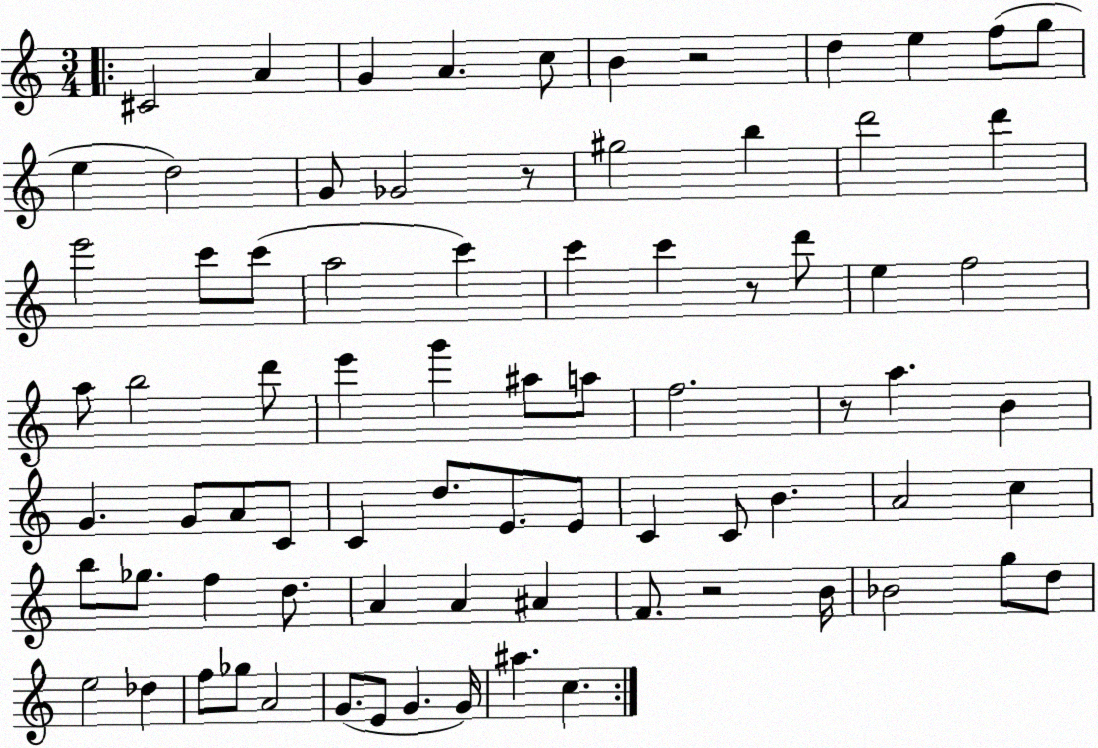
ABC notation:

X:1
T:
M:3/4
L:1/8
K:C
|: ^C4 A2 | G2 A3 c | B2 z4 | d2 e2 (f g |
e2 d4) | G _G4 z | ^g4 b2 | d'4 d'2 |
e'4 c' (c' | a4 c'2) | c'2 c'2 z d' | e2 f4 |
a b4 d' | e'2 g'2 ^a =a | f6 | z a3 B2 |
G3 G A C | C2 d3/2 E3/2 E | C2 C B3 | A4 c2 |
b _g3/2 f2 d3/2 | A2 A2 ^A2 | F3/2 z4 B/2 | _B4 g d |
e4 _d2 | f _g A4 | (G3/2 E G3 G/2) | ^a3 c3 :|